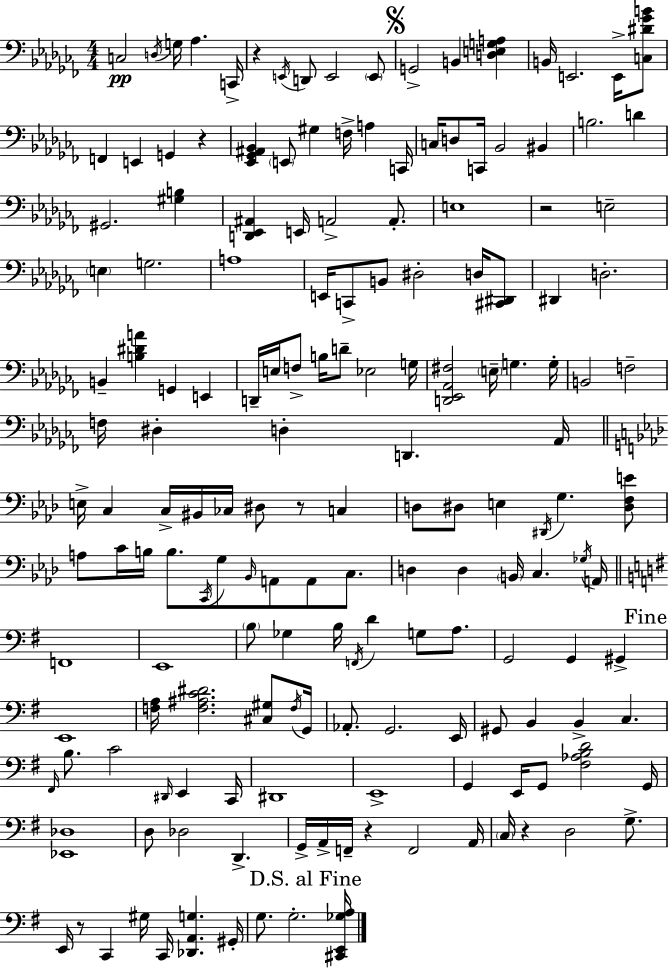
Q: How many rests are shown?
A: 7